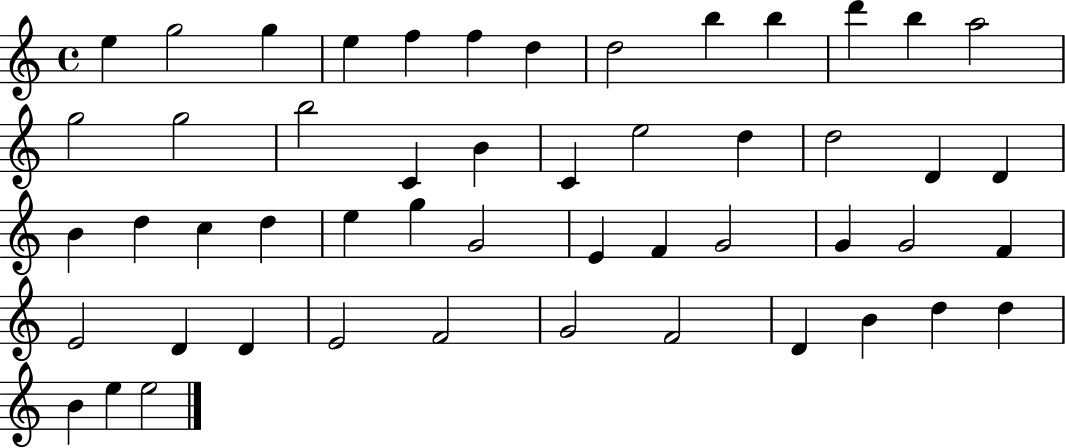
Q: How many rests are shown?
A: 0